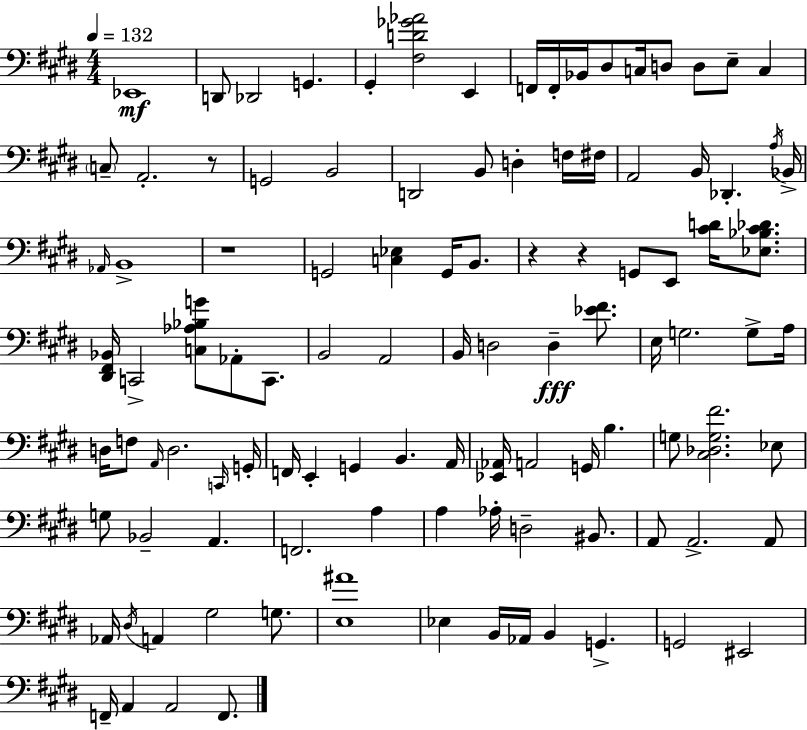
{
  \clef bass
  \numericTimeSignature
  \time 4/4
  \key e \major
  \tempo 4 = 132
  ees,1\mf | d,8 des,2 g,4. | gis,4-. <fis d' ges' aes'>2 e,4 | f,16 f,16-. bes,16 dis8 c16 d8 d8 e8-- c4 | \break \parenthesize c8-- a,2.-. r8 | g,2 b,2 | d,2 b,8 d4-. f16 fis16 | a,2 b,16 des,4.-. \acciaccatura { a16 } bes,16-> | \break \grace { aes,16 } b,1-> | r1 | g,2 <c ees>4 g,16 b,8. | r4 r4 g,8 e,8 <cis' d'>16 <ees bes cis' des'>8. | \break <dis, fis, bes,>16 c,2-> <c aes bes g'>8 aes,8-. c,8. | b,2 a,2 | b,16 d2 d4--\fff <ees' fis'>8. | e16 g2. g8-> a16 | \break d16 f8 \grace { a,16 } d2. \grace { c,16 } g,16-. | f,16 e,4-. g,4 b,4. a,16 | <ees, aes,>16 a,2 g,16 b4. | g8 <cis des g fis'>2. ees8 | \break g8 bes,2-- a,4. | f,2. a4 | a4 aes16-. d2-- bis,8. | a,8 a,2.-> a,8 | \break aes,16 \acciaccatura { dis16 } a,4 gis2 g8. | <e ais'>1 | ees4 b,16 aes,16 b,4 g,4.-> | g,2 eis,2 | \break f,16-- a,4 a,2 f,8. | \bar "|."
}